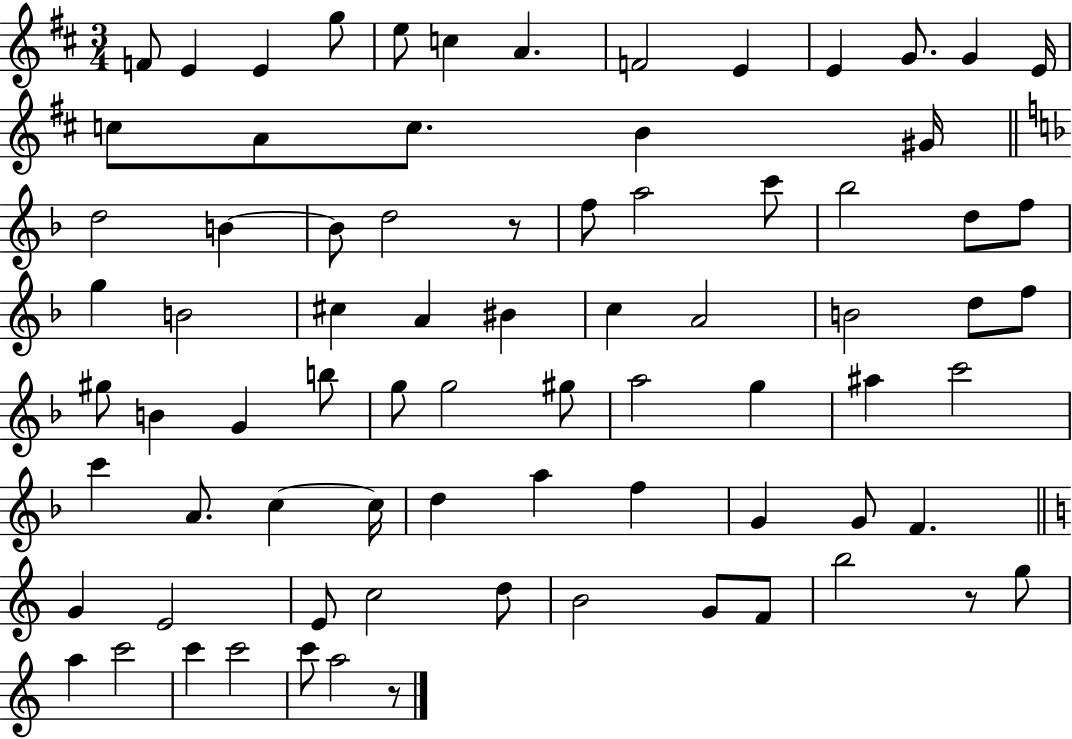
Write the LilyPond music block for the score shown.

{
  \clef treble
  \numericTimeSignature
  \time 3/4
  \key d \major
  f'8 e'4 e'4 g''8 | e''8 c''4 a'4. | f'2 e'4 | e'4 g'8. g'4 e'16 | \break c''8 a'8 c''8. b'4 gis'16 | \bar "||" \break \key d \minor d''2 b'4~ | b'8 d''2 r8 | f''8 a''2 c'''8 | bes''2 d''8 f''8 | \break g''4 b'2 | cis''4 a'4 bis'4 | c''4 a'2 | b'2 d''8 f''8 | \break gis''8 b'4 g'4 b''8 | g''8 g''2 gis''8 | a''2 g''4 | ais''4 c'''2 | \break c'''4 a'8. c''4~ c''16 | d''4 a''4 f''4 | g'4 g'8 f'4. | \bar "||" \break \key c \major g'4 e'2 | e'8 c''2 d''8 | b'2 g'8 f'8 | b''2 r8 g''8 | \break a''4 c'''2 | c'''4 c'''2 | c'''8 a''2 r8 | \bar "|."
}